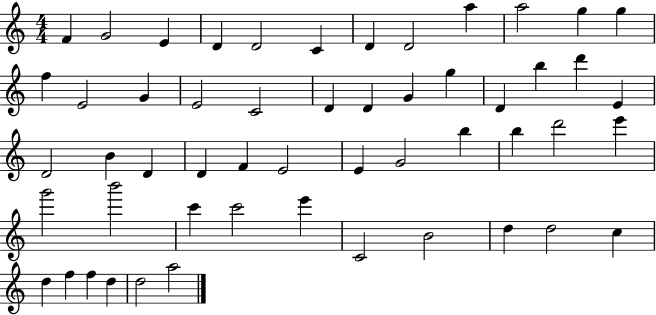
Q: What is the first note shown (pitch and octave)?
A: F4